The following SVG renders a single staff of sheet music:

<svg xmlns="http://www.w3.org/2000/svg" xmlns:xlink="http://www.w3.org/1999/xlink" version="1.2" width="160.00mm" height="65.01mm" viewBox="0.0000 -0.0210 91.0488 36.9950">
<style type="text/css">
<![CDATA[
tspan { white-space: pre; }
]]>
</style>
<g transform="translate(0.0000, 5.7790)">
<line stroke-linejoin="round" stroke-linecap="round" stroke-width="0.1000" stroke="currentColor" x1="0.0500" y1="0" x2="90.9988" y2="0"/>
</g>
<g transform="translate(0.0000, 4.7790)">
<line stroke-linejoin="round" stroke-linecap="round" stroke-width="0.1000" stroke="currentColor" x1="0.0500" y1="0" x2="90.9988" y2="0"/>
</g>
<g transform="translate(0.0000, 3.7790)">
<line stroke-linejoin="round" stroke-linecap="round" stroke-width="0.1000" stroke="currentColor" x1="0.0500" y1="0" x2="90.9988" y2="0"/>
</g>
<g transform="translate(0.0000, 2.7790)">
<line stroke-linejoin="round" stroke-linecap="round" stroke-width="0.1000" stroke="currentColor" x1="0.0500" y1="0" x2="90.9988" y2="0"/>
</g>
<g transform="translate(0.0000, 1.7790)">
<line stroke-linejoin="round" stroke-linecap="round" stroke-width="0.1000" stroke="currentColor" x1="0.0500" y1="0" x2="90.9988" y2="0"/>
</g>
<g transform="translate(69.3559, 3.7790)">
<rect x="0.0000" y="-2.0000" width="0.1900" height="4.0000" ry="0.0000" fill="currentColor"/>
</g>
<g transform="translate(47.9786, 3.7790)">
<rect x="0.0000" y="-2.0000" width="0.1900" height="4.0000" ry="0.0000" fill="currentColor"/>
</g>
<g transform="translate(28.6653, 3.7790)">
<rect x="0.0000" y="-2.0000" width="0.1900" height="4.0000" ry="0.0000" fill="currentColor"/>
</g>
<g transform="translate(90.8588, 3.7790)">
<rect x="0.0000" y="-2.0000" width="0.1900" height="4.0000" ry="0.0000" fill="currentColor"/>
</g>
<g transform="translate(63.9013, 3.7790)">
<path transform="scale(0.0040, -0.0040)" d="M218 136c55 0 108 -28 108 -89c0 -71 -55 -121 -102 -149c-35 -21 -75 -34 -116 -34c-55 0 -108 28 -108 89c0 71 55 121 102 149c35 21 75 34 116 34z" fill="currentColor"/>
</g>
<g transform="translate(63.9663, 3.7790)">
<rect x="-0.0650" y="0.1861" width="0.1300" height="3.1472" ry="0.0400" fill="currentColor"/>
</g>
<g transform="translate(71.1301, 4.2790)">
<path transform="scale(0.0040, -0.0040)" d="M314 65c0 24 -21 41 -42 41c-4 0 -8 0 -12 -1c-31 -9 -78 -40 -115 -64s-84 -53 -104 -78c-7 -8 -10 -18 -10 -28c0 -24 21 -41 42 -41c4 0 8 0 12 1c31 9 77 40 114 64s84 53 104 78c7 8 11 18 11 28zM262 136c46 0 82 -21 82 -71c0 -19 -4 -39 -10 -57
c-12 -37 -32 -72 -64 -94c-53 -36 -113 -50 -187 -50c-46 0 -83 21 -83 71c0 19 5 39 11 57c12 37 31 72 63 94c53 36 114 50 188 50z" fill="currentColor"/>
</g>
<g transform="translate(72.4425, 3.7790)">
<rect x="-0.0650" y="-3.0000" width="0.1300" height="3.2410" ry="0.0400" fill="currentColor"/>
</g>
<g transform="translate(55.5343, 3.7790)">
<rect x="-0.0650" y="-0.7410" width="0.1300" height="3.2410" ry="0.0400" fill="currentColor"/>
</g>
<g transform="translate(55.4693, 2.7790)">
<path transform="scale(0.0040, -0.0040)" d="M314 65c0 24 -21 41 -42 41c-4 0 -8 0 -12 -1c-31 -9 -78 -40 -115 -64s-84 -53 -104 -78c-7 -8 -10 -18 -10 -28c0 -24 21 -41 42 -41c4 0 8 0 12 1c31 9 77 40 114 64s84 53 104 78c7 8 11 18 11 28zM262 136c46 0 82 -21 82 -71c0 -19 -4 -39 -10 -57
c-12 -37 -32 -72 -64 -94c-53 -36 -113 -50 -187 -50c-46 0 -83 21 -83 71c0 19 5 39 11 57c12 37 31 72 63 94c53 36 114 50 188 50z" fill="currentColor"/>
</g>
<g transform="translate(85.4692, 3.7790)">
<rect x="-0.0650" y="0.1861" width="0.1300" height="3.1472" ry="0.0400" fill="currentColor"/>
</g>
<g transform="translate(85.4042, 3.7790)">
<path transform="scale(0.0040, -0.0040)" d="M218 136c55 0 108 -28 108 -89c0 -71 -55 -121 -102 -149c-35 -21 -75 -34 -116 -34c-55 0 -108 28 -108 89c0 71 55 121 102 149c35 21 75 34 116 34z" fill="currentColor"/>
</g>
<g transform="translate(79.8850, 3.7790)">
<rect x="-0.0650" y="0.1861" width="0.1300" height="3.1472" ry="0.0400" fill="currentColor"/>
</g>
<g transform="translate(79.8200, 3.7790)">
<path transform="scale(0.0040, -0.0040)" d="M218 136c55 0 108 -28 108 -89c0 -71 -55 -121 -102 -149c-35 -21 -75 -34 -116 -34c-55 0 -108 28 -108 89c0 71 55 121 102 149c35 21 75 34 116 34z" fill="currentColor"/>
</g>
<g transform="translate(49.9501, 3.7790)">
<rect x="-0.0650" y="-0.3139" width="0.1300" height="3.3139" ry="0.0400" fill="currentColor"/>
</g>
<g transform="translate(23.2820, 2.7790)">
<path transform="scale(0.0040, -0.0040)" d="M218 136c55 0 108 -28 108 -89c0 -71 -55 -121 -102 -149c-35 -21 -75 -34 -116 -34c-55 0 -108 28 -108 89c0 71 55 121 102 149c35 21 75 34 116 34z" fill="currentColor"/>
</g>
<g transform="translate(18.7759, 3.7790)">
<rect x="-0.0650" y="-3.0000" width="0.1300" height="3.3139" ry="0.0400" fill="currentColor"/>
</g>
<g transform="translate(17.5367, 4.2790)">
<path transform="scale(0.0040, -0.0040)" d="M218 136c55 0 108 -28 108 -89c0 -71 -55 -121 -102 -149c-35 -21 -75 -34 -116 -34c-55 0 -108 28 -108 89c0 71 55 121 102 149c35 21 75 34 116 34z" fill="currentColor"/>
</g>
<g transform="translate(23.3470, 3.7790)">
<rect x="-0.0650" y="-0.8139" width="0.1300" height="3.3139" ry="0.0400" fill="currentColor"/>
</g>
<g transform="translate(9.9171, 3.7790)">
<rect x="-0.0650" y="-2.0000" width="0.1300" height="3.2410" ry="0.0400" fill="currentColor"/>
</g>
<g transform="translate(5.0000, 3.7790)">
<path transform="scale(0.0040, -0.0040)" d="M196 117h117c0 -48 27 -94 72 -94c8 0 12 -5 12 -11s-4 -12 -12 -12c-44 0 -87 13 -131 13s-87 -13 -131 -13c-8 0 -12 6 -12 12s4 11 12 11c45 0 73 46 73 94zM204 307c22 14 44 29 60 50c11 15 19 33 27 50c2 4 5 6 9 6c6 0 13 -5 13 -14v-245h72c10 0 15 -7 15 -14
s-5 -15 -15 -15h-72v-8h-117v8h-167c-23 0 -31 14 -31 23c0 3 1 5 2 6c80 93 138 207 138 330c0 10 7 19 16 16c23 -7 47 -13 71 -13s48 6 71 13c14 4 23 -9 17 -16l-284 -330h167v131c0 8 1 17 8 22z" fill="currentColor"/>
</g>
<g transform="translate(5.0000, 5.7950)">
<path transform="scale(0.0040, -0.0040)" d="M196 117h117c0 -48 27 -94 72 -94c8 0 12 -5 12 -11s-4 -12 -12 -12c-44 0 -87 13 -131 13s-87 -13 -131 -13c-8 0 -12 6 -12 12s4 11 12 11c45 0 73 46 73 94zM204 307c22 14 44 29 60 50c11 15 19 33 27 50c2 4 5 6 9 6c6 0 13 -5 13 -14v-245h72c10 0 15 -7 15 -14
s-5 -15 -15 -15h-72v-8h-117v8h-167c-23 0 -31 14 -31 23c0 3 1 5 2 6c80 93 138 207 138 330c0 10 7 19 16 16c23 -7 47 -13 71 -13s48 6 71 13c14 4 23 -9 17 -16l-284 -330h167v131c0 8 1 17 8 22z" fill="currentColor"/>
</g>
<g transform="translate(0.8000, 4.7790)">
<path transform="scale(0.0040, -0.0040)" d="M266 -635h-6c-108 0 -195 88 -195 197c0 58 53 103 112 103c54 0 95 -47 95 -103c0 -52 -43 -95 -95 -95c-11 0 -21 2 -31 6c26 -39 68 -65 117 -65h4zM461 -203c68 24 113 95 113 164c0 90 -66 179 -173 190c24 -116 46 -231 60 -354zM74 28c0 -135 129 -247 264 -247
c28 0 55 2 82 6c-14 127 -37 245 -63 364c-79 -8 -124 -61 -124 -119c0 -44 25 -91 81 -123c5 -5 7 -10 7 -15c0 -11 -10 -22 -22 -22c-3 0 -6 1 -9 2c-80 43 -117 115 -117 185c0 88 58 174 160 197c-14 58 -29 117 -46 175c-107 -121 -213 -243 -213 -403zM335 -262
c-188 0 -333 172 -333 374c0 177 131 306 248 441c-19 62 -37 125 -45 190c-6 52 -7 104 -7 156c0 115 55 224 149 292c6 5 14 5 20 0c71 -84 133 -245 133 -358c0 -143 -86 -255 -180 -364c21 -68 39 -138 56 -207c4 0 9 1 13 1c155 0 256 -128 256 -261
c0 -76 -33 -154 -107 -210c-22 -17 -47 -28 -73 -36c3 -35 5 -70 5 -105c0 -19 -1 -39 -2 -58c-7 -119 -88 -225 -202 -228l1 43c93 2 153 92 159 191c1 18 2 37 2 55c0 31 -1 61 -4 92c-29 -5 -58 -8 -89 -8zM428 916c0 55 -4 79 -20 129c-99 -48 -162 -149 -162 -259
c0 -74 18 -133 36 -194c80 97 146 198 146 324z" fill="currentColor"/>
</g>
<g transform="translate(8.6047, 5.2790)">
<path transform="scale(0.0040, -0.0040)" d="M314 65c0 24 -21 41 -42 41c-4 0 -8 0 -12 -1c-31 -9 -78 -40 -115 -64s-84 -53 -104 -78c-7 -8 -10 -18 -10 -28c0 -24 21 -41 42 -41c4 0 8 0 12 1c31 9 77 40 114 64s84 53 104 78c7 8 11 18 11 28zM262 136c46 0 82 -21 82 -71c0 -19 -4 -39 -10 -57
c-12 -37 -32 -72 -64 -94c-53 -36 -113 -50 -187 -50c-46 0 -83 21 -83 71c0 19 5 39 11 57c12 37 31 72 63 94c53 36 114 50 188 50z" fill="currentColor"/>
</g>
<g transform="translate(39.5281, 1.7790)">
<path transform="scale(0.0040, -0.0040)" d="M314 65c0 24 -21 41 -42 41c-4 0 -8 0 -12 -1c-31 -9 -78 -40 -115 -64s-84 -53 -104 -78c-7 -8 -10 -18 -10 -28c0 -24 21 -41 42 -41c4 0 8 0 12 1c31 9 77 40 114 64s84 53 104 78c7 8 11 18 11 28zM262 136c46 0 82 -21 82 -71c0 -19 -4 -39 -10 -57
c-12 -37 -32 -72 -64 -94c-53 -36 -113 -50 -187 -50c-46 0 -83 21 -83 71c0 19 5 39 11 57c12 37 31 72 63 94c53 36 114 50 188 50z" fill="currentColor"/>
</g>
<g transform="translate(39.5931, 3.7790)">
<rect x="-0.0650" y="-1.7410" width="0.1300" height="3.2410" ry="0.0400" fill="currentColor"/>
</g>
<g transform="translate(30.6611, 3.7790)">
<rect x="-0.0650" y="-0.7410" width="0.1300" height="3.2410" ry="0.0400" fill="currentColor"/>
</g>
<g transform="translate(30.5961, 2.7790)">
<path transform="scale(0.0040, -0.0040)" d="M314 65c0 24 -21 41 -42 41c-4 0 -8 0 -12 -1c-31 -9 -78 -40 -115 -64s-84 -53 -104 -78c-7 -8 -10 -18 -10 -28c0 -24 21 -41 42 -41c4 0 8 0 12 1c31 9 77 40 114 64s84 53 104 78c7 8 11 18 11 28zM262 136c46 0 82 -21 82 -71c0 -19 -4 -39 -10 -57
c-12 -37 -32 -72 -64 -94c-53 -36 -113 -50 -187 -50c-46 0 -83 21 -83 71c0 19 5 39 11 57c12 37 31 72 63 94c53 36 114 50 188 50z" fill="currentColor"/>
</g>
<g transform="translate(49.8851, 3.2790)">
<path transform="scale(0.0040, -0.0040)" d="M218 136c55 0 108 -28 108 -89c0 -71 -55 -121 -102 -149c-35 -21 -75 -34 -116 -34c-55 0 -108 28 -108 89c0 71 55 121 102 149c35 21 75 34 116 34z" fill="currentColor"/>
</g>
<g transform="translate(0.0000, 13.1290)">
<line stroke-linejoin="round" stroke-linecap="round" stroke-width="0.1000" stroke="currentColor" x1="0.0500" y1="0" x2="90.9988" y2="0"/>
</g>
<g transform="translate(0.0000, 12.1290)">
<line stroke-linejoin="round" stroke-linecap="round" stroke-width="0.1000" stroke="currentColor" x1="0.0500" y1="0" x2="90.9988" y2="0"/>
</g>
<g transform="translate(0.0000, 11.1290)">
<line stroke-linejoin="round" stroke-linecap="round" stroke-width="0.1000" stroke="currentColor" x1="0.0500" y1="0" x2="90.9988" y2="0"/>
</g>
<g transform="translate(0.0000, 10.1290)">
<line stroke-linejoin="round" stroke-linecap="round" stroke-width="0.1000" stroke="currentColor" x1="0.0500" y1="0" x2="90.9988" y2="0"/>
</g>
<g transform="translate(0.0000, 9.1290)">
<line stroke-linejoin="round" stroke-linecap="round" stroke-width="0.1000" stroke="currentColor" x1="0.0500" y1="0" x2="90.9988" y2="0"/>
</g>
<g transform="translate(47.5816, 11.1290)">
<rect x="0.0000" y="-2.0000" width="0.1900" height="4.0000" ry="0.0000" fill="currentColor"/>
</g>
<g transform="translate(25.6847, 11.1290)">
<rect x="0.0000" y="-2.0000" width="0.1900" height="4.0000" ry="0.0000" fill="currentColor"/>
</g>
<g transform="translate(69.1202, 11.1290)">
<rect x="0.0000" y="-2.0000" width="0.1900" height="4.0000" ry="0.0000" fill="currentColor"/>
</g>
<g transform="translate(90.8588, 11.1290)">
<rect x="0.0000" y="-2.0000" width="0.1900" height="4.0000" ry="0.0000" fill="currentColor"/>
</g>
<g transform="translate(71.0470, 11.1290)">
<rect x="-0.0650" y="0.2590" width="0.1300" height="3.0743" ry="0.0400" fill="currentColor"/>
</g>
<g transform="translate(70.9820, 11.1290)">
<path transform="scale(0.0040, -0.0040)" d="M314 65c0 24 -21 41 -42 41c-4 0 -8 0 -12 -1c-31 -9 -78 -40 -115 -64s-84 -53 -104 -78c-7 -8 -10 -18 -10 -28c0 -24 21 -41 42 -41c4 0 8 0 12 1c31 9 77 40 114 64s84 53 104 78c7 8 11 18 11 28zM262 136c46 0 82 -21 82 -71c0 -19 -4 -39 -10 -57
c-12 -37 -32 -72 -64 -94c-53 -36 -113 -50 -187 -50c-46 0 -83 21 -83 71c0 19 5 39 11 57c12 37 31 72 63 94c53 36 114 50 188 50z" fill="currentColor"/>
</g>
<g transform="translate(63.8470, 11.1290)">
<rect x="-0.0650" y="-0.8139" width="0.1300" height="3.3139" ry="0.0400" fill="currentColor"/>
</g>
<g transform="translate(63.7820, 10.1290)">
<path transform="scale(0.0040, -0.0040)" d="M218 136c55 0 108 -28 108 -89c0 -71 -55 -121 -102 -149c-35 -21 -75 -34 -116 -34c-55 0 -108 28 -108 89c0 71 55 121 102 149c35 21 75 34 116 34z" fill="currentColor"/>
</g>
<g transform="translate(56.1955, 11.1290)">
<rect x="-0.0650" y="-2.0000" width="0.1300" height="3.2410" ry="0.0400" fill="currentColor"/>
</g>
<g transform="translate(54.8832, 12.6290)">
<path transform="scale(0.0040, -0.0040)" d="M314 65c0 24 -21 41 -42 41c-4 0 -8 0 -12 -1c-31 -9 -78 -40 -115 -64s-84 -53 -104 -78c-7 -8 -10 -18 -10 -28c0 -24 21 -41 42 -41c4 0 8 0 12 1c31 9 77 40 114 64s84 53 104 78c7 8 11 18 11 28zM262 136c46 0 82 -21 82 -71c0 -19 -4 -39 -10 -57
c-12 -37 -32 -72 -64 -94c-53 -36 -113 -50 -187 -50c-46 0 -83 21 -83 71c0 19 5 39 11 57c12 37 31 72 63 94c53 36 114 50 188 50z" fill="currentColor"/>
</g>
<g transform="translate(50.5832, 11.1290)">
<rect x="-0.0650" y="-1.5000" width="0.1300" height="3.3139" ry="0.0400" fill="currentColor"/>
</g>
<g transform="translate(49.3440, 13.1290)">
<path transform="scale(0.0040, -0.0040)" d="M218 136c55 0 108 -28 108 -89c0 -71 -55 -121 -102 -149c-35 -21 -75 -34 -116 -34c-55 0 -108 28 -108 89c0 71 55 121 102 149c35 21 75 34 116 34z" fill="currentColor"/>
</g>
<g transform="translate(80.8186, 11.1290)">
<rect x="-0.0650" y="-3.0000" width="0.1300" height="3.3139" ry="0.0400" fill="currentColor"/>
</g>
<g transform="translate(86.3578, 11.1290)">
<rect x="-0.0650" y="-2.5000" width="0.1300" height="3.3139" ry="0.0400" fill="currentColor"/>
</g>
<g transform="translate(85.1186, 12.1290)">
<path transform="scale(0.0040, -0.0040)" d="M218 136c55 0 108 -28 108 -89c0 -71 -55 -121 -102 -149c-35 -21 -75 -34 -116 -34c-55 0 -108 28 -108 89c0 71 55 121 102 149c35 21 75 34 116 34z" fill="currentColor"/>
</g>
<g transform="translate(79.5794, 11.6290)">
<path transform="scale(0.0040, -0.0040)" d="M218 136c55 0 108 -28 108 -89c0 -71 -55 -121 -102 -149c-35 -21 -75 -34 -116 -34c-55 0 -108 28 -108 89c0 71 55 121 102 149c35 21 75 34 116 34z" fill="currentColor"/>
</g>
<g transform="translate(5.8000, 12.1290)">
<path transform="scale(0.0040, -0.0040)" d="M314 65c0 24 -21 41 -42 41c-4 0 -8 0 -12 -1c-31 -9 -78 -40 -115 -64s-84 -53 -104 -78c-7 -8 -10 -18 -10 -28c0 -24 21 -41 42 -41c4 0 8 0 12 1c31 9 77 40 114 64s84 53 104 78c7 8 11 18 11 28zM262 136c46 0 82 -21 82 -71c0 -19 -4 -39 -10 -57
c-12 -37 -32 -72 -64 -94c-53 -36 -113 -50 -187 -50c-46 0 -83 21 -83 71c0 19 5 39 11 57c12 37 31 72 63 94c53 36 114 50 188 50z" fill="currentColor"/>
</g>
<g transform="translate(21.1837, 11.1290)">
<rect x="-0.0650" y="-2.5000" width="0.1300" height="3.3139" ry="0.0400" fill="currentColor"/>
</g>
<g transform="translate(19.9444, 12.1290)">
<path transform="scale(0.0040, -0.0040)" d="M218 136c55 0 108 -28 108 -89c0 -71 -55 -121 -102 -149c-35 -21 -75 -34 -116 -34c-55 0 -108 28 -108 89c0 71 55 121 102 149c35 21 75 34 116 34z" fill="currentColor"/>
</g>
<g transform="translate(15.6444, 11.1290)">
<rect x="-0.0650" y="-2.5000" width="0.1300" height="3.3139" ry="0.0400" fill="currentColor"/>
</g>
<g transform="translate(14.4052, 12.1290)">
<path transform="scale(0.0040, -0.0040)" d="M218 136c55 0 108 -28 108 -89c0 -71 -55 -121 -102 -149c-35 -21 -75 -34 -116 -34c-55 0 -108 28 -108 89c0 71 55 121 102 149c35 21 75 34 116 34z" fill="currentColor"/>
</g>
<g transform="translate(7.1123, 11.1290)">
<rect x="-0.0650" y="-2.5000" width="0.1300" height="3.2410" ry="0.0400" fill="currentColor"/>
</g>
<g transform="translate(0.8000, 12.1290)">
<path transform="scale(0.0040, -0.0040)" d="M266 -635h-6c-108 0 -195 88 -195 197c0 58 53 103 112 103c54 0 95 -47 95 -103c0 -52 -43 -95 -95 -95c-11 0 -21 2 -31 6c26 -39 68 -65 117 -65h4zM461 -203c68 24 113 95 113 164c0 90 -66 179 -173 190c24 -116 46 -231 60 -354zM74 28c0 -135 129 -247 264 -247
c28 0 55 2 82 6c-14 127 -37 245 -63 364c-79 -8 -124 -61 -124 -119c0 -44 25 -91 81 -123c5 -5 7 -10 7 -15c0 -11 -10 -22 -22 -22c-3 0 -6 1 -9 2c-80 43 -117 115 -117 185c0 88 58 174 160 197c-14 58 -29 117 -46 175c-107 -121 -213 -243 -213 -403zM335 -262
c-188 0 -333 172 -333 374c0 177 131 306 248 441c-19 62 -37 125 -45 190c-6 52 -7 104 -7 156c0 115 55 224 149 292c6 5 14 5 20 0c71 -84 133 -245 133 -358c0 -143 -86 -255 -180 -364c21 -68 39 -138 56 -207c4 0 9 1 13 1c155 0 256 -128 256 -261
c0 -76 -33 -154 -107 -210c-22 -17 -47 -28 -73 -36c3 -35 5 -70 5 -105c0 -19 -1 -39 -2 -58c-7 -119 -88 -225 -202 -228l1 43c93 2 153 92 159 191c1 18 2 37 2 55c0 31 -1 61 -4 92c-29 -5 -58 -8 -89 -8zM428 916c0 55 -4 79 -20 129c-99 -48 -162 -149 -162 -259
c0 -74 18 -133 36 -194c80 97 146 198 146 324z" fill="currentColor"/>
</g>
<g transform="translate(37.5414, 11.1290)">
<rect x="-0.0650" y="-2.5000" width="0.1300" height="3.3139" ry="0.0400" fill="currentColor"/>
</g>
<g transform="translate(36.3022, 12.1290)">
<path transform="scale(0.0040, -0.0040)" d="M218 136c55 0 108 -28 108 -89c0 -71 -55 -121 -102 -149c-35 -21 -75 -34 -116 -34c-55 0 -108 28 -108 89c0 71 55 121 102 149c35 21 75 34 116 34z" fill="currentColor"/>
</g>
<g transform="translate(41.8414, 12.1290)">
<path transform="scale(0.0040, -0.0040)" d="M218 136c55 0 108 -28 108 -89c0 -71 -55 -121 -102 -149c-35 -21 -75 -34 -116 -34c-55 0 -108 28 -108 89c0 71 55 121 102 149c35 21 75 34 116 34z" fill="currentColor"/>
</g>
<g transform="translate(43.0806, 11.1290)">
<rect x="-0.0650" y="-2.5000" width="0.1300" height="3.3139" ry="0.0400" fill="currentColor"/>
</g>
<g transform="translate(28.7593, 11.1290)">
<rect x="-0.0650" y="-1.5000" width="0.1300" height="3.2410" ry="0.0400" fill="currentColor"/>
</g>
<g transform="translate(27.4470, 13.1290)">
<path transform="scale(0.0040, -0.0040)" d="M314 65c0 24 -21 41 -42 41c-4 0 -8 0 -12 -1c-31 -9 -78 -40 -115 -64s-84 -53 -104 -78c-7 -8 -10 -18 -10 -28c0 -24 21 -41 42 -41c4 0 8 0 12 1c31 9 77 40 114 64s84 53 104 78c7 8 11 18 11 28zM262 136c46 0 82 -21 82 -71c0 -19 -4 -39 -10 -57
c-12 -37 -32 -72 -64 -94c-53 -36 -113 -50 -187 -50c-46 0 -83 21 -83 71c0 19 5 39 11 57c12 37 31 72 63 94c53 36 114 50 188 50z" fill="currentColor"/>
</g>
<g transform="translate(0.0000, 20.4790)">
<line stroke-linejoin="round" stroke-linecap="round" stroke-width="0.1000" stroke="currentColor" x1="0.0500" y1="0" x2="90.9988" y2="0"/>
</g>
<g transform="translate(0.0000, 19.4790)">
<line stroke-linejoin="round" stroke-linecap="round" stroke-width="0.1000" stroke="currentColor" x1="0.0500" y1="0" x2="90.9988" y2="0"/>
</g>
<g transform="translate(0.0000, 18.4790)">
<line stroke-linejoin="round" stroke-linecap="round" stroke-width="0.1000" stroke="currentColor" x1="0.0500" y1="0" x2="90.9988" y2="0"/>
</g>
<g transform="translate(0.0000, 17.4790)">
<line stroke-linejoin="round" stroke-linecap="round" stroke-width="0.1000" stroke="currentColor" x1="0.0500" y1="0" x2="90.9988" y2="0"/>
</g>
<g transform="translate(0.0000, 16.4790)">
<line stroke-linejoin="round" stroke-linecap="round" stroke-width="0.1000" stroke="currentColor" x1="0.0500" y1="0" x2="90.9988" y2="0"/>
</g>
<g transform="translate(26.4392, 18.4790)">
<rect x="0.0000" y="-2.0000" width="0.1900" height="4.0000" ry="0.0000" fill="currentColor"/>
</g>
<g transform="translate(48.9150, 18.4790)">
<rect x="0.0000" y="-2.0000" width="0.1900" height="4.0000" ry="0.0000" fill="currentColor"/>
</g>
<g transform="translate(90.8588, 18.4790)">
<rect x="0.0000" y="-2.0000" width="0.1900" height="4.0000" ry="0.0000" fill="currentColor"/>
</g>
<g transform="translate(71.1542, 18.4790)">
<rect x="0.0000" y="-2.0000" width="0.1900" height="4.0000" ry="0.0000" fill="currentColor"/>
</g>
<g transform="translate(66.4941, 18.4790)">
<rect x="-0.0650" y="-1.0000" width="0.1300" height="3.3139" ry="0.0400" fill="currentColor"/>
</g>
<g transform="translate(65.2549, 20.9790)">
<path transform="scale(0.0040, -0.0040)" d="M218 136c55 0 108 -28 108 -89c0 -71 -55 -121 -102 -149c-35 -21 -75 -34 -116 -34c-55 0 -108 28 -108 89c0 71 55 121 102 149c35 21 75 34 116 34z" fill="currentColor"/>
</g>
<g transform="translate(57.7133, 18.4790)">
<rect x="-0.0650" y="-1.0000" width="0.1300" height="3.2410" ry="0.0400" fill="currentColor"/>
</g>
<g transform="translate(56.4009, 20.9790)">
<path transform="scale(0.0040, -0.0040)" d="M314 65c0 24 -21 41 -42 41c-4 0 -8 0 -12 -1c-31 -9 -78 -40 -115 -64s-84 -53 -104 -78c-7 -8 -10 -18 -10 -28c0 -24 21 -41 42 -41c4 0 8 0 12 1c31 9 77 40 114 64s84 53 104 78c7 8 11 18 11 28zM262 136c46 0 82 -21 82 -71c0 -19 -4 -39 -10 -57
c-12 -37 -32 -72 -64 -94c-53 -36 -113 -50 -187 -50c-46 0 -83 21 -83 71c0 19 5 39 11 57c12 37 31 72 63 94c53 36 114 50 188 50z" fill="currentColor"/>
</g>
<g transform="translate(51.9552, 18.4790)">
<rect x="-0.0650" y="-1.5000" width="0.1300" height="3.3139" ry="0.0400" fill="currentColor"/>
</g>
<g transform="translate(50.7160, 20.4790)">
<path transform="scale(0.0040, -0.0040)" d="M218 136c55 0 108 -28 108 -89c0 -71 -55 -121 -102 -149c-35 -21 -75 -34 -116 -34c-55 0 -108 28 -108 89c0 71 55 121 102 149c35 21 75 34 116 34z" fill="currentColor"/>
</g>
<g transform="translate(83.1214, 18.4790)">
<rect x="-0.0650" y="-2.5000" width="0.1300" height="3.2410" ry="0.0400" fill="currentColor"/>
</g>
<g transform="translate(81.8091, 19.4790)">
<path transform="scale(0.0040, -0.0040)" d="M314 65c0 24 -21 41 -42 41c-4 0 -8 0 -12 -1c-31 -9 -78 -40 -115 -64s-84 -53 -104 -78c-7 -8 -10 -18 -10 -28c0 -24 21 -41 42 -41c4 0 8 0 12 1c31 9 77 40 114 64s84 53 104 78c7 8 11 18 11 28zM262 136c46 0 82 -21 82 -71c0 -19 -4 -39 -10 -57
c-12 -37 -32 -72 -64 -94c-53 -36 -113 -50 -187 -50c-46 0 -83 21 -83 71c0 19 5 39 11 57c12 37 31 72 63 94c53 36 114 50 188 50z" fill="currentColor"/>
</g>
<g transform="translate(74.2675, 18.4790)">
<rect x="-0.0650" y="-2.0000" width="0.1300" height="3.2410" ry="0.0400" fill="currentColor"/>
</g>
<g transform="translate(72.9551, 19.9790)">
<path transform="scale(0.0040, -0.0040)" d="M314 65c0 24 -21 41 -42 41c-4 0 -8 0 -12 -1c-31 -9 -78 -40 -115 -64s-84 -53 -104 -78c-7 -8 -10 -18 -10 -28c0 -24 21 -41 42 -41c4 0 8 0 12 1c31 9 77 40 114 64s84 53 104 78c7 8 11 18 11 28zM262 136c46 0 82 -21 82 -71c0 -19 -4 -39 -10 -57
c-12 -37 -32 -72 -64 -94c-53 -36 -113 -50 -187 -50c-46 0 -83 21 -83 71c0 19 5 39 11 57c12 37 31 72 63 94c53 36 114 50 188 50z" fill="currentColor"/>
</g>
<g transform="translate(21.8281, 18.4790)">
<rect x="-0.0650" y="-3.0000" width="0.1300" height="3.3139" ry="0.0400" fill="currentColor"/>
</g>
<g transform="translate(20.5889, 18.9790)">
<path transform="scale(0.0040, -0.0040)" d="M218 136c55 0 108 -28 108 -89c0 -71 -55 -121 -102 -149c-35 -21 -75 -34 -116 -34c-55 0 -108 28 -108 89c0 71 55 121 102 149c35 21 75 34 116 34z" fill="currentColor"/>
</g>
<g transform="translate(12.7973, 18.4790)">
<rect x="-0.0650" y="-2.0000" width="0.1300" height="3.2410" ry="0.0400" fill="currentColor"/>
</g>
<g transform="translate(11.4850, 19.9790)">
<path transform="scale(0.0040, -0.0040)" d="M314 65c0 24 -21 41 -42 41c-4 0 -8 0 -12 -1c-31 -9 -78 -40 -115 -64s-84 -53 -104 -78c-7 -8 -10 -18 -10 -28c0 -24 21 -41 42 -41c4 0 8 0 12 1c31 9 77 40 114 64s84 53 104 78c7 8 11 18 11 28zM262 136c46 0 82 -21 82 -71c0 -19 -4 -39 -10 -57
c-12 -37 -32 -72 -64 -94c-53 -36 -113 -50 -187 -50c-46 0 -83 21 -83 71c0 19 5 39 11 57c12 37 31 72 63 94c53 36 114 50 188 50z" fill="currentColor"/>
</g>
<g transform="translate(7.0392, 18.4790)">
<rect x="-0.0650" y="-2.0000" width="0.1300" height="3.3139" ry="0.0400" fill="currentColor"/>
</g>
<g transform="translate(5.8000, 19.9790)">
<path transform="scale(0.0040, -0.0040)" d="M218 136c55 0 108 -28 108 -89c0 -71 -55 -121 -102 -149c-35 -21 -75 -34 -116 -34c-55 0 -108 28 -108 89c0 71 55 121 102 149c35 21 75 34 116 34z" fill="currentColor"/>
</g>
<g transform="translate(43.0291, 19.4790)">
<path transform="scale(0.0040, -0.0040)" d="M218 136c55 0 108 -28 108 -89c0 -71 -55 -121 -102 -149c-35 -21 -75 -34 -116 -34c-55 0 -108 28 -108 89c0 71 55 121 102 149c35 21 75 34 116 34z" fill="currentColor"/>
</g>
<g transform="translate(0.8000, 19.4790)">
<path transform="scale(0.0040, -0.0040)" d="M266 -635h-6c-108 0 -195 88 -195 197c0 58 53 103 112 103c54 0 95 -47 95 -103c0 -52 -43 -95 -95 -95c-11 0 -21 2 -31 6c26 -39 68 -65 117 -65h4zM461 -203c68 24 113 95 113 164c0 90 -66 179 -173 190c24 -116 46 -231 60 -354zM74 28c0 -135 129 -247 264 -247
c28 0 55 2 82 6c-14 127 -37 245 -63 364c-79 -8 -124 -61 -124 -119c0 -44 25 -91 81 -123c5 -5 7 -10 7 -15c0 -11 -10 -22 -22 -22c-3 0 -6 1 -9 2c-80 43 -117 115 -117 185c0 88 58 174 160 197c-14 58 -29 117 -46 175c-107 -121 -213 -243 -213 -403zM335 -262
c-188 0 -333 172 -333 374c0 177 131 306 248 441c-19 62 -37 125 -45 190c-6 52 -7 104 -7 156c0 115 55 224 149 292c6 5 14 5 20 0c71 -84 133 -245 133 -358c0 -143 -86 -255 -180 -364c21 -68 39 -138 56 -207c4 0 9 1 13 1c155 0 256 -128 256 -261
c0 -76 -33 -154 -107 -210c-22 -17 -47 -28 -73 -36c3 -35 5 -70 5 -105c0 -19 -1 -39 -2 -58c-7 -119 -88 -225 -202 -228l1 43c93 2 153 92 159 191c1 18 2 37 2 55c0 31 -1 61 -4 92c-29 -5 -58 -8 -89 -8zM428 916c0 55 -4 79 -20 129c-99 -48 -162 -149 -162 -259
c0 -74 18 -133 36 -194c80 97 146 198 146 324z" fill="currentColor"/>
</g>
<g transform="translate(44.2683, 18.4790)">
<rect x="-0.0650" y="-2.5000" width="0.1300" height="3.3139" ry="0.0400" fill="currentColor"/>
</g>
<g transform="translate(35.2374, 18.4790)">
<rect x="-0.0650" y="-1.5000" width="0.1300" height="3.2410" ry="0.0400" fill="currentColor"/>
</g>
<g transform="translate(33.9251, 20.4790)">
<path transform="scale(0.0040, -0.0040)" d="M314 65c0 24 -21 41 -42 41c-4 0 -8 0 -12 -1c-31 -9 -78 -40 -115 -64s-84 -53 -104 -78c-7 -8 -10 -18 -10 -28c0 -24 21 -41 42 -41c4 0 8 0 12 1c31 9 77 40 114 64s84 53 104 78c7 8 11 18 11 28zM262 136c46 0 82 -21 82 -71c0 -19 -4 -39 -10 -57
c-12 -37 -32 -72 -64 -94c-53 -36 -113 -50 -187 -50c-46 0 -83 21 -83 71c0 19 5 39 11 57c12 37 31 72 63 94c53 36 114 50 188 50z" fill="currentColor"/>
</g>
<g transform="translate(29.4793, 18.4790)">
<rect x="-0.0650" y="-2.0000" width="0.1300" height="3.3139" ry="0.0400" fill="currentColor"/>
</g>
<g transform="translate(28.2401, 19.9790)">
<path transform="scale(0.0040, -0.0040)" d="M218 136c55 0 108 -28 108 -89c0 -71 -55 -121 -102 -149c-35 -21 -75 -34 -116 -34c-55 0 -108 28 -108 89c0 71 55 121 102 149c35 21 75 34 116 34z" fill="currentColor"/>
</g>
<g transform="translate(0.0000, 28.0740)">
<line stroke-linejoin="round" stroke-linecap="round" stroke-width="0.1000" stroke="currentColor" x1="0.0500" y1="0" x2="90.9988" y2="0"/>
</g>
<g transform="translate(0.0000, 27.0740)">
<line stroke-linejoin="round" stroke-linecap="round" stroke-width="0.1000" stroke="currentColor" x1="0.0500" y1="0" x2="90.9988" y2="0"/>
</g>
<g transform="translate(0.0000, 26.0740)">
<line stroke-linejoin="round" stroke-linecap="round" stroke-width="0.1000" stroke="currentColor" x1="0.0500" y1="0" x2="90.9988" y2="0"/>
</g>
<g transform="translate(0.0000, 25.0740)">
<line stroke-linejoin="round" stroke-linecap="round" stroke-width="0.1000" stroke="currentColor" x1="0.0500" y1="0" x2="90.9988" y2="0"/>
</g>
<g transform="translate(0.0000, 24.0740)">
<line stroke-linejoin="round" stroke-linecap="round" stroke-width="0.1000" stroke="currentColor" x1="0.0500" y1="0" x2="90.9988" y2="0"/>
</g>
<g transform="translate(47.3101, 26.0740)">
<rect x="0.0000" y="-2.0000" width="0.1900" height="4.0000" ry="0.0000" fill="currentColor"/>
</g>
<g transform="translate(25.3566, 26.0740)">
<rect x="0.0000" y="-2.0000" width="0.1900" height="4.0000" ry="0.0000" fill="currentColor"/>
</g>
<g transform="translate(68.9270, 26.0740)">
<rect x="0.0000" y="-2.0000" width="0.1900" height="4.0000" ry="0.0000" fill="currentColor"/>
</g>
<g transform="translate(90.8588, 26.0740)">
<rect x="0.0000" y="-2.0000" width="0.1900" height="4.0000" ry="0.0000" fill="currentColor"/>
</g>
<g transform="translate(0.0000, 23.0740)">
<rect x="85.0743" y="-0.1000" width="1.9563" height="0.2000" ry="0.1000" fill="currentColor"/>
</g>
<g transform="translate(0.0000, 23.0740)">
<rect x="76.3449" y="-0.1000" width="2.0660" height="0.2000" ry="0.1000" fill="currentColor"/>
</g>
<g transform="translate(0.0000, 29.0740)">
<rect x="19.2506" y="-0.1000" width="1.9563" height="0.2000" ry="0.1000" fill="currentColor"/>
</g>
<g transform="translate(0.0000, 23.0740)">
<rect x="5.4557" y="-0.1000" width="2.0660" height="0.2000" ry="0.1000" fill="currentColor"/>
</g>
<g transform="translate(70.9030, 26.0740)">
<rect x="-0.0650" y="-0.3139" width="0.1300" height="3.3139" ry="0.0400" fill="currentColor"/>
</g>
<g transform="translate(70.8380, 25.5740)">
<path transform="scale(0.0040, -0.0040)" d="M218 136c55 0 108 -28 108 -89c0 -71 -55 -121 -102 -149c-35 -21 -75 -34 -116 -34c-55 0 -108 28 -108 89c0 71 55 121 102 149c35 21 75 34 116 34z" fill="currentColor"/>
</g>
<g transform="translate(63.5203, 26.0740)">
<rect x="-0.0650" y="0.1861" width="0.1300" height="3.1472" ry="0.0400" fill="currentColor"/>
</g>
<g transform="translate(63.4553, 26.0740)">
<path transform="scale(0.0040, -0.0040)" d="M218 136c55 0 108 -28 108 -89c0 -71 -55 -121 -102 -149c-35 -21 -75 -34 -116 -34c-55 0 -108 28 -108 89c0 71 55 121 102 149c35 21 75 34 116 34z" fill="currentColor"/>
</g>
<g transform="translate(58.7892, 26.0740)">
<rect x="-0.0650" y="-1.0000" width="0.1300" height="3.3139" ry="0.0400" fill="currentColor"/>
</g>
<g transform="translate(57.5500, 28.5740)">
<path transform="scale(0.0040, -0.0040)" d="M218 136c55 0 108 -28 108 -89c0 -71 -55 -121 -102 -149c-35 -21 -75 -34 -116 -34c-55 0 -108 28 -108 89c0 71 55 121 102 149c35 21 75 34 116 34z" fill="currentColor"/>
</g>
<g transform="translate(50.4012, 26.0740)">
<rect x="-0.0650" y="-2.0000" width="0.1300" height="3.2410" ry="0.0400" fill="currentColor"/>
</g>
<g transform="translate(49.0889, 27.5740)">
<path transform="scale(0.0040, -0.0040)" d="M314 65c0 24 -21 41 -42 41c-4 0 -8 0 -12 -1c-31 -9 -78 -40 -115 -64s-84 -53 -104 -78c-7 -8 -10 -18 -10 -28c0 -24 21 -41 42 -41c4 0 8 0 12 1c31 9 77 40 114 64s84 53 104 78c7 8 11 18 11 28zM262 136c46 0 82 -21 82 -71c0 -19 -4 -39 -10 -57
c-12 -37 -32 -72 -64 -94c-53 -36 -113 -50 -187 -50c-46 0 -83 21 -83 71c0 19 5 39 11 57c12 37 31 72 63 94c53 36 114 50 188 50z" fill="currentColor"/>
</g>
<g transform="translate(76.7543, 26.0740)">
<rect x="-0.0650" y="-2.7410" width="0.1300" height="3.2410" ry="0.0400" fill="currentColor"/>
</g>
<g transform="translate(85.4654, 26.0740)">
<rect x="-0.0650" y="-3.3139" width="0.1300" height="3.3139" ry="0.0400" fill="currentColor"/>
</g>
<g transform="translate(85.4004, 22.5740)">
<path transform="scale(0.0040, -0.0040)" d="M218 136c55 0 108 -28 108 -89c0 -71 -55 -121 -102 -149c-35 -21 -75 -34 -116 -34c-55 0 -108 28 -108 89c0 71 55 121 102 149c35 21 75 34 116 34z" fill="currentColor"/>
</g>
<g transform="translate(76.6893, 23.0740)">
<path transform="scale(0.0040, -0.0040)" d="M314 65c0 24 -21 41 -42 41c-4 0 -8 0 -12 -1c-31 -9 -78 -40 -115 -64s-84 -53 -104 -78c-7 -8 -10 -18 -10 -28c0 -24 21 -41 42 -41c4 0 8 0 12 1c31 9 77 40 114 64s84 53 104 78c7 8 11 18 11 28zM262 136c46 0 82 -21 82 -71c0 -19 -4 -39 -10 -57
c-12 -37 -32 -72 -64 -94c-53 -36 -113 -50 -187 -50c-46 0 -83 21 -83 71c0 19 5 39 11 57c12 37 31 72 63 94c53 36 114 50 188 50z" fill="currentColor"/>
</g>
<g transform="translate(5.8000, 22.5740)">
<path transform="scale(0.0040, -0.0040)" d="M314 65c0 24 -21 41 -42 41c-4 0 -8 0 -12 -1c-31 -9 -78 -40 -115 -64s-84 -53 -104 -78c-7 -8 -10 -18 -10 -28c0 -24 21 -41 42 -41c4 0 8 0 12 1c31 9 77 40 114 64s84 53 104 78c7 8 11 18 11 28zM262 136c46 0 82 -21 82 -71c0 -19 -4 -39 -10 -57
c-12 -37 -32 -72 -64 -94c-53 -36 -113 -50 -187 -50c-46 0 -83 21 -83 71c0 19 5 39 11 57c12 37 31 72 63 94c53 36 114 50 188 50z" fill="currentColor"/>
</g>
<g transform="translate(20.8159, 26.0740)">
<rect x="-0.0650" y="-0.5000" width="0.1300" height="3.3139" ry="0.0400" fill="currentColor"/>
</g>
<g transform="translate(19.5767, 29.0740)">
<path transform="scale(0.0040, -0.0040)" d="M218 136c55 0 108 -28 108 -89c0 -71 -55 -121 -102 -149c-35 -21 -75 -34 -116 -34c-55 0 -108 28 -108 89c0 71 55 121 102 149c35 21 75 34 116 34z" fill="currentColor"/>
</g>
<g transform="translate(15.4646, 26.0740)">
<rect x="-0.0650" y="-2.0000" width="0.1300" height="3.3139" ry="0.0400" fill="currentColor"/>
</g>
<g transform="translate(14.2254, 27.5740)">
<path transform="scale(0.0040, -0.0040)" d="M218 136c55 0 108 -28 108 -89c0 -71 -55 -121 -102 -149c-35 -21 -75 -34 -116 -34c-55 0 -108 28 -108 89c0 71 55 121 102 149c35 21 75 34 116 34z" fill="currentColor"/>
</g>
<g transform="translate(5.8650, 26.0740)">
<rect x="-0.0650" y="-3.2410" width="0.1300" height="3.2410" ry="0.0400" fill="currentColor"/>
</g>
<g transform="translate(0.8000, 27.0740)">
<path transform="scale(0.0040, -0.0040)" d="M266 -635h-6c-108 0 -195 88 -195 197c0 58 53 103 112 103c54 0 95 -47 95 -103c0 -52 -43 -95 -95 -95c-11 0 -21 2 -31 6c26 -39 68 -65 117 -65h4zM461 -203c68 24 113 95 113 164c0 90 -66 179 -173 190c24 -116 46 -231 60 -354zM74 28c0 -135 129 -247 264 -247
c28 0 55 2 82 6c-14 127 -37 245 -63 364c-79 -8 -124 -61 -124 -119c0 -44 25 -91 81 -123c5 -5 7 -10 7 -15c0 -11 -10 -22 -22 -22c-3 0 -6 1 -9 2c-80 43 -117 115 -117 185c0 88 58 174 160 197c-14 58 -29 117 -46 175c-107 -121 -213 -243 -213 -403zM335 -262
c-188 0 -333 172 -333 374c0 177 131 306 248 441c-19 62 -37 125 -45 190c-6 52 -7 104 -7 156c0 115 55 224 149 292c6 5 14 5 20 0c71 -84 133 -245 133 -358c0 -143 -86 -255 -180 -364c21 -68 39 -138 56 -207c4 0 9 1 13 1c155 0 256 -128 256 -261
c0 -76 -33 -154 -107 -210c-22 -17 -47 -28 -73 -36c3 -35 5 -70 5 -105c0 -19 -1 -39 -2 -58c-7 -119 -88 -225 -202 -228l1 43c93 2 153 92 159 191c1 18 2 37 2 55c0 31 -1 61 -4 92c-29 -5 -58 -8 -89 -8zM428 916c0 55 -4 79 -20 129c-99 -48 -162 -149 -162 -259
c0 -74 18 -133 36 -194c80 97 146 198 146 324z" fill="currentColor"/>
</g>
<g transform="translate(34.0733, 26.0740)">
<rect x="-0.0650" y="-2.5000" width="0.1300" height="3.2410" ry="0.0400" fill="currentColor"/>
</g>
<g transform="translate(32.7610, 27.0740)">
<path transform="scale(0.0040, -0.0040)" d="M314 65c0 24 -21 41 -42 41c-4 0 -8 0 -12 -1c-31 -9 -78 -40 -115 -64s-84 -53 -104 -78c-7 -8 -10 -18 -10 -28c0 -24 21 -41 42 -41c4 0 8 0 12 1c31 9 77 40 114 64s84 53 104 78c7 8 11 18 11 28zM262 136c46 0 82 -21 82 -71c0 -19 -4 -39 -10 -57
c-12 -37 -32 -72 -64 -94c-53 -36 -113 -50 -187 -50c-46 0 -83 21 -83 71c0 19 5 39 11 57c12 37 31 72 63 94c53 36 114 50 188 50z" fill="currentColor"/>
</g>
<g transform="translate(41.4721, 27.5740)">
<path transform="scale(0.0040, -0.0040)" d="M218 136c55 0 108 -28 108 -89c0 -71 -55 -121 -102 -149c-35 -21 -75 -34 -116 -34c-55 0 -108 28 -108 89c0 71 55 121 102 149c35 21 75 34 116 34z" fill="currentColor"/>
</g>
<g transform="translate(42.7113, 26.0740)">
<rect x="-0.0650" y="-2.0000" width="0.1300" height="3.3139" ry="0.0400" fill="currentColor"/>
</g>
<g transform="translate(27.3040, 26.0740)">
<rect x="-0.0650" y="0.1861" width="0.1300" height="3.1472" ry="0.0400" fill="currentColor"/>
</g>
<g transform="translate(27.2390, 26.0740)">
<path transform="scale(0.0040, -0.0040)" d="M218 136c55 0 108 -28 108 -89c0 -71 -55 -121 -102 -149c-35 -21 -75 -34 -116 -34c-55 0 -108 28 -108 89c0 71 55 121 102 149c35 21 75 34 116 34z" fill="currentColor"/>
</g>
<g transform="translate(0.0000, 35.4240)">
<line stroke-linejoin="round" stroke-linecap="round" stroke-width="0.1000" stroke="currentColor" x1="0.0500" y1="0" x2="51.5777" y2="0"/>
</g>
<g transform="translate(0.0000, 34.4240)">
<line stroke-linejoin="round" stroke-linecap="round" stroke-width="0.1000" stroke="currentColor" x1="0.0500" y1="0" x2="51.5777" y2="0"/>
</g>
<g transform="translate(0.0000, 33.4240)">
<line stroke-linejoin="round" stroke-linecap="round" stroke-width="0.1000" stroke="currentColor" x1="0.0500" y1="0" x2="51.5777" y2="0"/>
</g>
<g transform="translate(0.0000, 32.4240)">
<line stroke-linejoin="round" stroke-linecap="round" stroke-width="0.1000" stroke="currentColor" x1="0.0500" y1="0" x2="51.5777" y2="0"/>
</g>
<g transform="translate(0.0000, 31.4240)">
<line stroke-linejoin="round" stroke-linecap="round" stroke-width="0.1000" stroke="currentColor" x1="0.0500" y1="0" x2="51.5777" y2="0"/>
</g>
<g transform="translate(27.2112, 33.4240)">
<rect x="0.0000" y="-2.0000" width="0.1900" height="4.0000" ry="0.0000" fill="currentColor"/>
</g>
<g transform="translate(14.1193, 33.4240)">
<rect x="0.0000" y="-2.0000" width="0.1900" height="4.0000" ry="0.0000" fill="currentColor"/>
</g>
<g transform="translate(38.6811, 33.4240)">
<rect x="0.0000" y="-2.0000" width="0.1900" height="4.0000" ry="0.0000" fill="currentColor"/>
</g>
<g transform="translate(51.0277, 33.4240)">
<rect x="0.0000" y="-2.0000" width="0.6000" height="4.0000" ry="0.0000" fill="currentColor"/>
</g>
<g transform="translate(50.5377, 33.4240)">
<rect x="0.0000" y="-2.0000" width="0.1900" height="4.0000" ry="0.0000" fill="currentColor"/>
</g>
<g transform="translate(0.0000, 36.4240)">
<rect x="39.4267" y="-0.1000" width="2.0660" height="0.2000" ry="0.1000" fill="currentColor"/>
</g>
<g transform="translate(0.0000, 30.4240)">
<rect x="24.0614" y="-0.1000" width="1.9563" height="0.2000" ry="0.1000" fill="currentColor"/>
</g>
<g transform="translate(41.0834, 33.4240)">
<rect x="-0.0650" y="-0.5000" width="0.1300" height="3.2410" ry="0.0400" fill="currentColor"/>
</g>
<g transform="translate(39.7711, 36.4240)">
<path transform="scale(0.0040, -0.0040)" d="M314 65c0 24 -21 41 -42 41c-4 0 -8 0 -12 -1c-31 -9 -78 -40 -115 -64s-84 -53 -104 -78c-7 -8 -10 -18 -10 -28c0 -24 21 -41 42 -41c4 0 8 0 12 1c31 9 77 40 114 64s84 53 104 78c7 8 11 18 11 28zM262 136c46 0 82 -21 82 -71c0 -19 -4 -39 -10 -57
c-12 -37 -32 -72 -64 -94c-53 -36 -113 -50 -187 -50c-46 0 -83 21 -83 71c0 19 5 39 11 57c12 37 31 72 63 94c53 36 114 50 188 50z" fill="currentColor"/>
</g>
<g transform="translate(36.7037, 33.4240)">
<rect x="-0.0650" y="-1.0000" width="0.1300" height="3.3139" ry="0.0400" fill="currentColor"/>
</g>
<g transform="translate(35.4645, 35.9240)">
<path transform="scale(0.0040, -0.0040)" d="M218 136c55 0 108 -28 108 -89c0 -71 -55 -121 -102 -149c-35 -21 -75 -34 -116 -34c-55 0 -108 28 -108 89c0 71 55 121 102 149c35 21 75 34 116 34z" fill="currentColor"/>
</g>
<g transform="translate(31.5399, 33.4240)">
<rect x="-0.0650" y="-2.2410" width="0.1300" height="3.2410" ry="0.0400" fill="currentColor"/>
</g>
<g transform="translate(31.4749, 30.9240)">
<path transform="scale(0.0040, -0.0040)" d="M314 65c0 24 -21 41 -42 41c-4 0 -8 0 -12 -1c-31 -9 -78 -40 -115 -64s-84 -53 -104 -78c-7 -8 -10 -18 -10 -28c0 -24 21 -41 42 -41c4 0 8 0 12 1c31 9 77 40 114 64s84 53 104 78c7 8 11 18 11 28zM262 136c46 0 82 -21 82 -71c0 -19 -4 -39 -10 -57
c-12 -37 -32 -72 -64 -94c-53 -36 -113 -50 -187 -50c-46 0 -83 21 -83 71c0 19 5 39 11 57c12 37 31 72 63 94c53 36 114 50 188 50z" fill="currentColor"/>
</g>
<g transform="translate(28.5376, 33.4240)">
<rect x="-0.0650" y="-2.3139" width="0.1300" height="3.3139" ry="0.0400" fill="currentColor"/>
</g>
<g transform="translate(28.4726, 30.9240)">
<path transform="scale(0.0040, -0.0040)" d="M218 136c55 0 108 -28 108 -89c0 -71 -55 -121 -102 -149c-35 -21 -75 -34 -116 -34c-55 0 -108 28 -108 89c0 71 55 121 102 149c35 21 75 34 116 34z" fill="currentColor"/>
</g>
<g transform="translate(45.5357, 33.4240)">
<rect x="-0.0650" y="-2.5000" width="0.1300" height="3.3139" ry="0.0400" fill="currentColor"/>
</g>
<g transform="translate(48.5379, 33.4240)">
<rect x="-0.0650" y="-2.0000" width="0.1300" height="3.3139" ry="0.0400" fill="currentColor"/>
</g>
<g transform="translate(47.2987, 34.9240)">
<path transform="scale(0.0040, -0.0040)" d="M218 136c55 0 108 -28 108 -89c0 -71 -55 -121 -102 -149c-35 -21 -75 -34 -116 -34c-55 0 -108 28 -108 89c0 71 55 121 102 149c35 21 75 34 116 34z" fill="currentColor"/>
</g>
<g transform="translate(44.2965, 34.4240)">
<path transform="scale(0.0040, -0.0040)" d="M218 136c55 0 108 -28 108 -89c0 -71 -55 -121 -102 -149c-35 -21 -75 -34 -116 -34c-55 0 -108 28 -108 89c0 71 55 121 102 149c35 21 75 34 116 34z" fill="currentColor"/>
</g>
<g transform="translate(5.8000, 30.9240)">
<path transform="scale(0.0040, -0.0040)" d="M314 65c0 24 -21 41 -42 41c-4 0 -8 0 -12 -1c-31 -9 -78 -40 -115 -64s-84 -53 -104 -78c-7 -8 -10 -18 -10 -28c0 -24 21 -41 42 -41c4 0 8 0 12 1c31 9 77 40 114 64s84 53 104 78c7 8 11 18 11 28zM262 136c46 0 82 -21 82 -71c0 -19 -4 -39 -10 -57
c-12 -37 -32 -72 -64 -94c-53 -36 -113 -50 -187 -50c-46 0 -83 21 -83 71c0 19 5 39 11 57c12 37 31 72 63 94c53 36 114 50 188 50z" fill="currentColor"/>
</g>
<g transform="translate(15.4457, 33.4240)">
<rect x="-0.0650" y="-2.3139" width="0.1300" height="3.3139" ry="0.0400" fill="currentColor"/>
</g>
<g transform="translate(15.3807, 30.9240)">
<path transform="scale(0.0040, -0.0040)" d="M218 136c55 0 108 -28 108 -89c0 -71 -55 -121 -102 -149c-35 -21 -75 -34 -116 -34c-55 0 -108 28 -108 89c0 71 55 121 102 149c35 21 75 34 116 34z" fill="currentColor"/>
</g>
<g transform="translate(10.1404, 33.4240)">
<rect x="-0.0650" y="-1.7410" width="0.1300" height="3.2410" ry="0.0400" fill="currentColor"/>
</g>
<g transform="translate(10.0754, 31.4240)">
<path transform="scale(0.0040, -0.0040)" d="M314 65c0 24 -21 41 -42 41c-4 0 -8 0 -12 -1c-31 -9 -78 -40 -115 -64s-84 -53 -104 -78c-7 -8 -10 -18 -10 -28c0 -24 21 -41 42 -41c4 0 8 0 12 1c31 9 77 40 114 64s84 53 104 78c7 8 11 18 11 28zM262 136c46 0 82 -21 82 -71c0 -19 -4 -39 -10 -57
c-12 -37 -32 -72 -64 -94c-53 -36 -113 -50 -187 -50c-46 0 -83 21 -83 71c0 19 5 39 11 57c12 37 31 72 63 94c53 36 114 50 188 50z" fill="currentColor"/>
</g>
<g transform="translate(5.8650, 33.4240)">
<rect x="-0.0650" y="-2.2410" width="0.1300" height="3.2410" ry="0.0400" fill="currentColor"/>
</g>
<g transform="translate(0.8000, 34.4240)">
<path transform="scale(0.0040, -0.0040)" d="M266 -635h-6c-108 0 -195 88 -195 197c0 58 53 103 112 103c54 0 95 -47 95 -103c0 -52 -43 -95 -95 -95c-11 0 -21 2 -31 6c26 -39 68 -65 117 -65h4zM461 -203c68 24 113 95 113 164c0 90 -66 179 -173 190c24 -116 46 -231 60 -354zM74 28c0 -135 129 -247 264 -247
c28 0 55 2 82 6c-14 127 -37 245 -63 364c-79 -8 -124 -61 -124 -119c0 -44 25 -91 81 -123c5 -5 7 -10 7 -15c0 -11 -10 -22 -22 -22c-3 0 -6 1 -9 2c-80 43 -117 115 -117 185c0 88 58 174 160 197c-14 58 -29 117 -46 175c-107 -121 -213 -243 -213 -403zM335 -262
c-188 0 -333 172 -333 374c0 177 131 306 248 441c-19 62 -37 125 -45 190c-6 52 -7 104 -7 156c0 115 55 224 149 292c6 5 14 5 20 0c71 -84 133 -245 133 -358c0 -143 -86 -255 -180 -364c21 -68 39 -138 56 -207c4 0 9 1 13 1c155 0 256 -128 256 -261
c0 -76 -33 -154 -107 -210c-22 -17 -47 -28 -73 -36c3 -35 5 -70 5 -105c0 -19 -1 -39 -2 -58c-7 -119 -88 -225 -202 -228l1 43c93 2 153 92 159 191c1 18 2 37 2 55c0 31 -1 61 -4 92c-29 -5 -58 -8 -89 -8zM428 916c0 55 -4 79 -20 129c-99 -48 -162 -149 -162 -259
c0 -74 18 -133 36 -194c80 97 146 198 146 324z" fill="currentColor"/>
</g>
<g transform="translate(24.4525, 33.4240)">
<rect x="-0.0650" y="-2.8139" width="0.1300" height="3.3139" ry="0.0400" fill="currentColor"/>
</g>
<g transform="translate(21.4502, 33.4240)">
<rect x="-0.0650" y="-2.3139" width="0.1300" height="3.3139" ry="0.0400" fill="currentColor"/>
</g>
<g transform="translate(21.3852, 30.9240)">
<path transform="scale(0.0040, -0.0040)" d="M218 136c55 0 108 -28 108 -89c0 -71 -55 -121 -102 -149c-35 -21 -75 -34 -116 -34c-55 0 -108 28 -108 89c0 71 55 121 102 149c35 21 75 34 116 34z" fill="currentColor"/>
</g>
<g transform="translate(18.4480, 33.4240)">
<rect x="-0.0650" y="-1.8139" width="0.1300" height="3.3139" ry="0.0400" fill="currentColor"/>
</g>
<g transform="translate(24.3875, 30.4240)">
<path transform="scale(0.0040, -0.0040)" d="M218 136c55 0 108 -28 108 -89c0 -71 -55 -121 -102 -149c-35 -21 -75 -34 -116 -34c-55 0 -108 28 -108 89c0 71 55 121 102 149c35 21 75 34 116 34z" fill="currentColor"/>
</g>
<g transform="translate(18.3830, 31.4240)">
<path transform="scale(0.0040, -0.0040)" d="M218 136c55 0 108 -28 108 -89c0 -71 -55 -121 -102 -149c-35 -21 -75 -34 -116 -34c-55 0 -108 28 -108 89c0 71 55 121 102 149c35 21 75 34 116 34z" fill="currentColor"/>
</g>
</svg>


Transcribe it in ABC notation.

X:1
T:
M:4/4
L:1/8
K:C
F4 A2 d2 | d4 f4 | c2 d4 B2 | A4 B2 B2 |
G4 G2 G2 | E4 G2 G2 | E2 F4 d2 | B4 A2 G2 |
F2 F4 A2 | F2 E4 G2 | E2 D4 D2 | F4 G4 |
b4 F2 C2 | B2 G4 F2 | F4 D2 B2 | c2 a4 b2 |
g4 f4 | g2 f2 g2 a2 | g2 g4 D2 | C4 G2 F2 |]